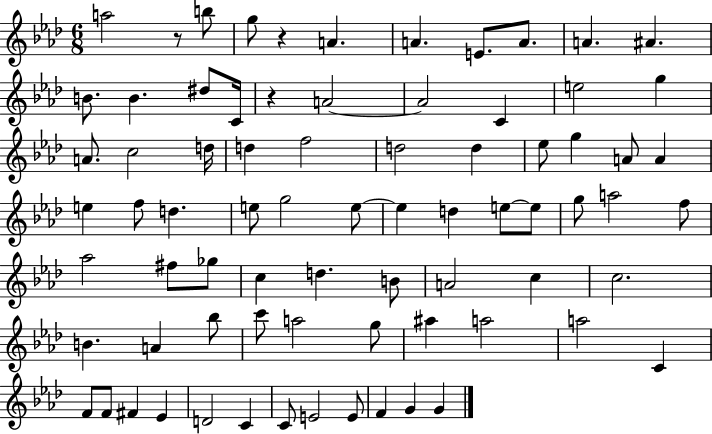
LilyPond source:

{
  \clef treble
  \numericTimeSignature
  \time 6/8
  \key aes \major
  a''2 r8 b''8 | g''8 r4 a'4. | a'4. e'8. a'8. | a'4. ais'4. | \break b'8. b'4. dis''8 c'16 | r4 a'2~ | a'2 c'4 | e''2 g''4 | \break a'8. c''2 d''16 | d''4 f''2 | d''2 d''4 | ees''8 g''4 a'8 a'4 | \break e''4 f''8 d''4. | e''8 g''2 e''8~ | e''4 d''4 e''8~ e''8 | g''8 a''2 f''8 | \break aes''2 fis''8 ges''8 | c''4 d''4. b'8 | a'2 c''4 | c''2. | \break b'4. a'4 bes''8 | c'''8 a''2 g''8 | ais''4 a''2 | a''2 c'4 | \break f'8 f'8 fis'4 ees'4 | d'2 c'4 | c'8 e'2 e'8 | f'4 g'4 g'4 | \break \bar "|."
}